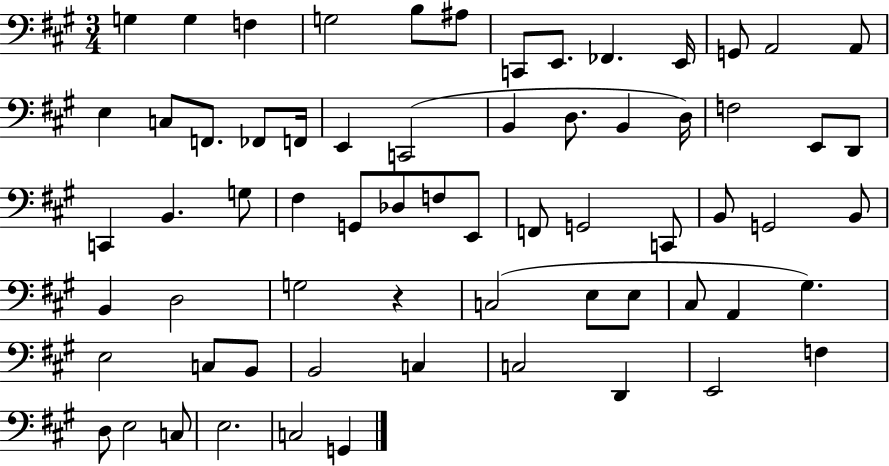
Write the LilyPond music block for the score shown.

{
  \clef bass
  \numericTimeSignature
  \time 3/4
  \key a \major
  g4 g4 f4 | g2 b8 ais8 | c,8 e,8. fes,4. e,16 | g,8 a,2 a,8 | \break e4 c8 f,8. fes,8 f,16 | e,4 c,2( | b,4 d8. b,4 d16) | f2 e,8 d,8 | \break c,4 b,4. g8 | fis4 g,8 des8 f8 e,8 | f,8 g,2 c,8 | b,8 g,2 b,8 | \break b,4 d2 | g2 r4 | c2( e8 e8 | cis8 a,4 gis4.) | \break e2 c8 b,8 | b,2 c4 | c2 d,4 | e,2 f4 | \break d8 e2 c8 | e2. | c2 g,4 | \bar "|."
}